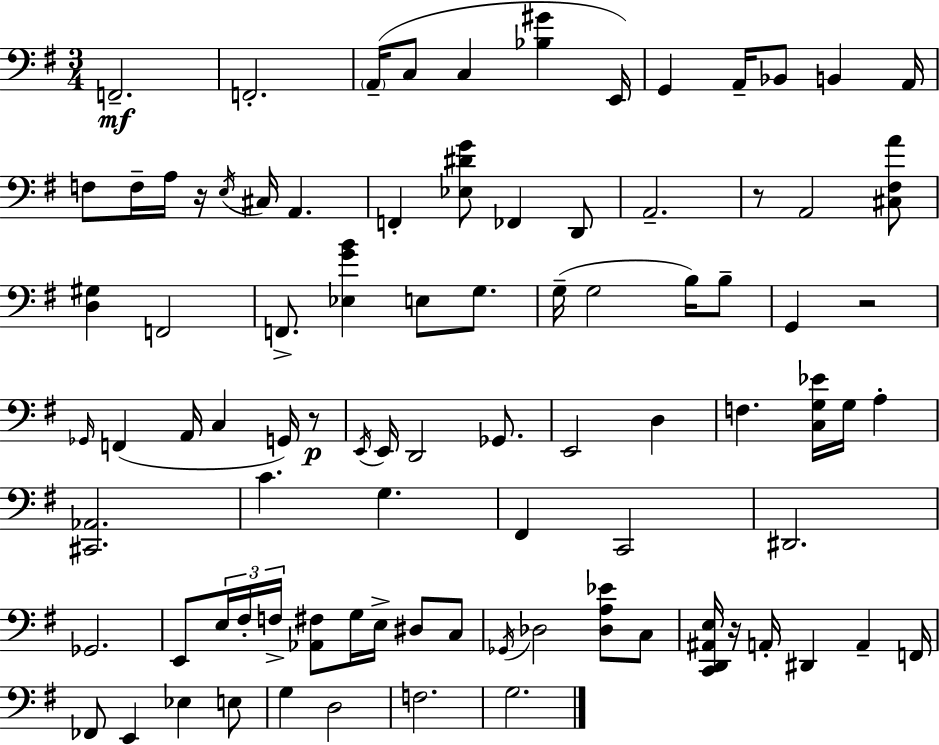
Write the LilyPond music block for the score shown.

{
  \clef bass
  \numericTimeSignature
  \time 3/4
  \key g \major
  f,2.--\mf | f,2.-. | \parenthesize a,16--( c8 c4 <bes gis'>4 e,16) | g,4 a,16-- bes,8 b,4 a,16 | \break f8 f16-- a16 r16 \acciaccatura { e16 } cis16 a,4. | f,4-. <ees dis' g'>8 fes,4 d,8 | a,2.-- | r8 a,2 <cis fis a'>8 | \break <d gis>4 f,2 | f,8.-> <ees g' b'>4 e8 g8. | g16--( g2 b16) b8-- | g,4 r2 | \break \grace { ges,16 }( f,4 a,16 c4 g,16) r8\p | \acciaccatura { e,16 } e,16 d,2 ges,8. | e,2 d4 | f4. <c g ees'>16 g16 a4-. | \break <cis, aes,>2. | c'4. g4. | fis,4 c,2 | dis,2. | \break ges,2. | e,8 \tuplet 3/2 { e16 fis16-. f16-> } <aes, fis>8 g16 e16-> dis8 c8 | \acciaccatura { ges,16 } des2 <des a ees'>8 c8 | <c, d, ais, e>16 r16 a,16-. dis,4 a,4-- f,16 | \break fes,8 e,4 ees4 e8 | g4 d2 | f2. | g2. | \break \bar "|."
}